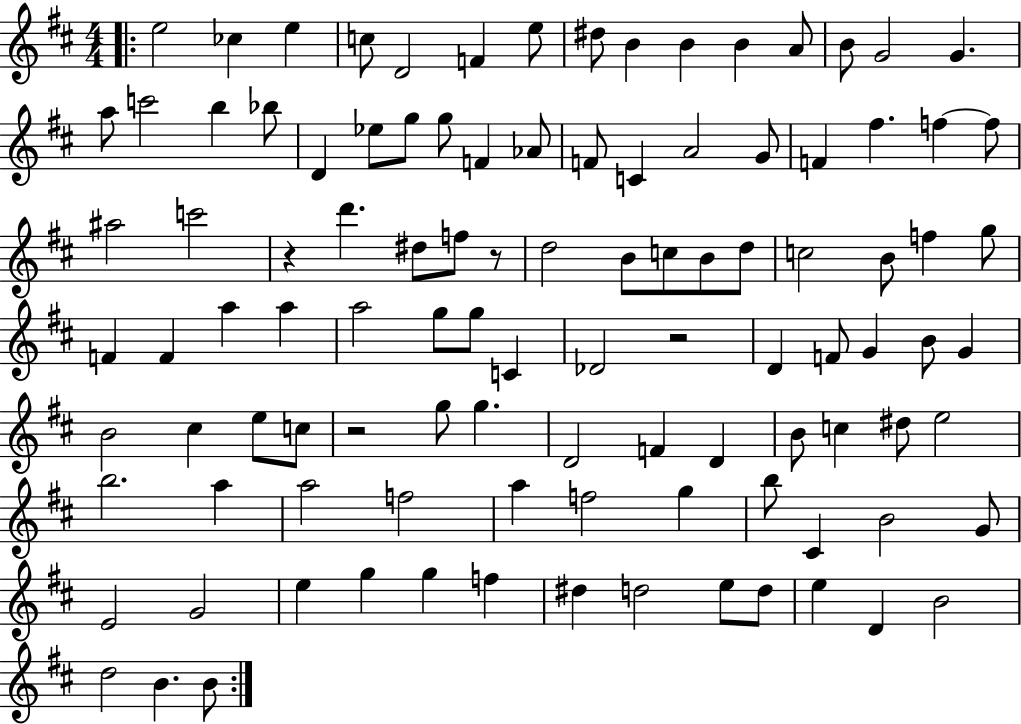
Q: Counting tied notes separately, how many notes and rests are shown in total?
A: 105